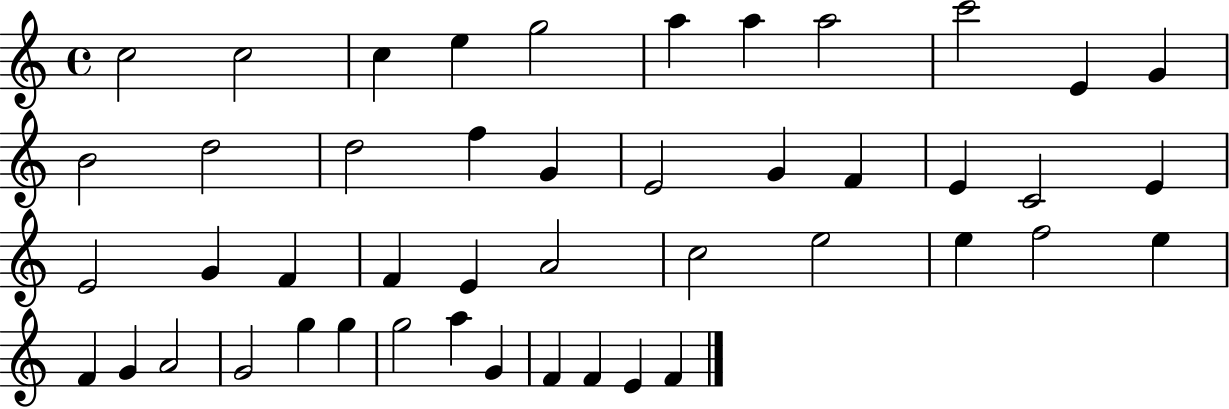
{
  \clef treble
  \time 4/4
  \defaultTimeSignature
  \key c \major
  c''2 c''2 | c''4 e''4 g''2 | a''4 a''4 a''2 | c'''2 e'4 g'4 | \break b'2 d''2 | d''2 f''4 g'4 | e'2 g'4 f'4 | e'4 c'2 e'4 | \break e'2 g'4 f'4 | f'4 e'4 a'2 | c''2 e''2 | e''4 f''2 e''4 | \break f'4 g'4 a'2 | g'2 g''4 g''4 | g''2 a''4 g'4 | f'4 f'4 e'4 f'4 | \break \bar "|."
}